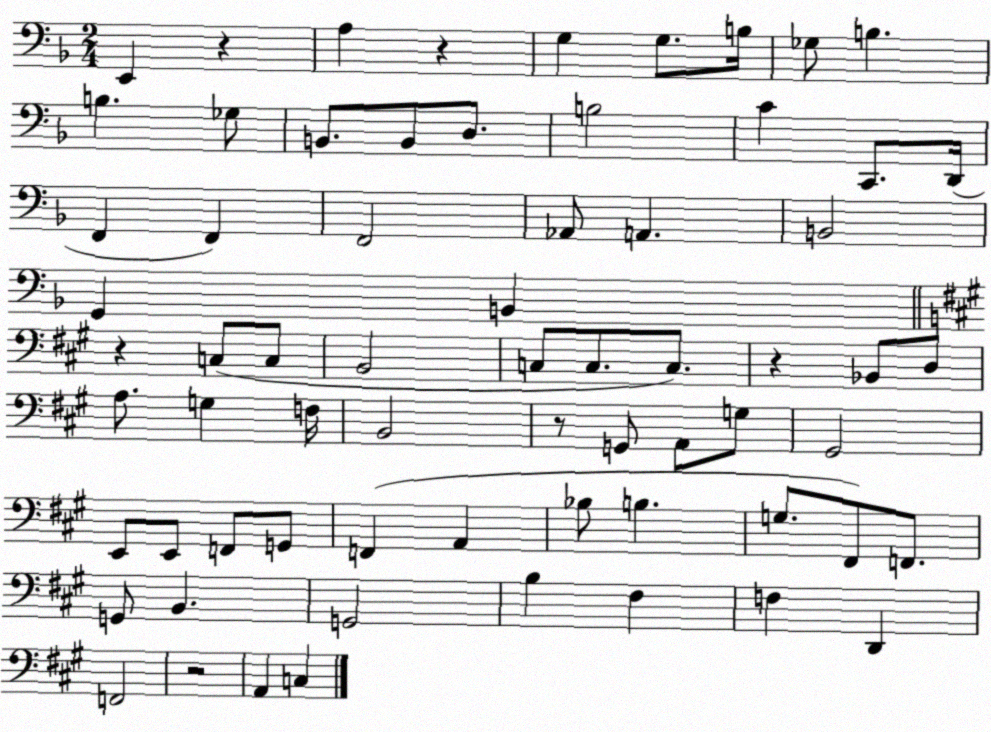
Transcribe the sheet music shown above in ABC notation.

X:1
T:
M:2/4
L:1/8
K:F clef=bass
E,,2 z2 | A,2 z2 | G,2 G,3/2 =B,/2 | _G, =B,3 |
=B,3 _G, | =B,,3/2 =B,, D,3/2 | =B,4 | C2 C,,3/2 (D,,/2 |
F,,2 F,,2) | F,,4 | _A,, =A,,3 | =B,,4 |
G,,2 =B,,2 ||
K:A clef=bass
z2 (=C, =C, | B,,4 | =C, =C,3/2 =C,3/2) | z2 _B,, D, |
A,3/2 =G,2 =F,/2 | B,,4 | z =G,, A,, =G, | G,,4 |
E,, E,, =F,, =G,, | (=F,,2 A,,2 | _B, =B,3 | =G,3/2 F,,) =F,,3/2 |
=G,, B,,3 | =G,,4 | B,2 F,2 | =F,2 D,,2 |
=F,,4 | z4 | A,,2 =C,2 |]